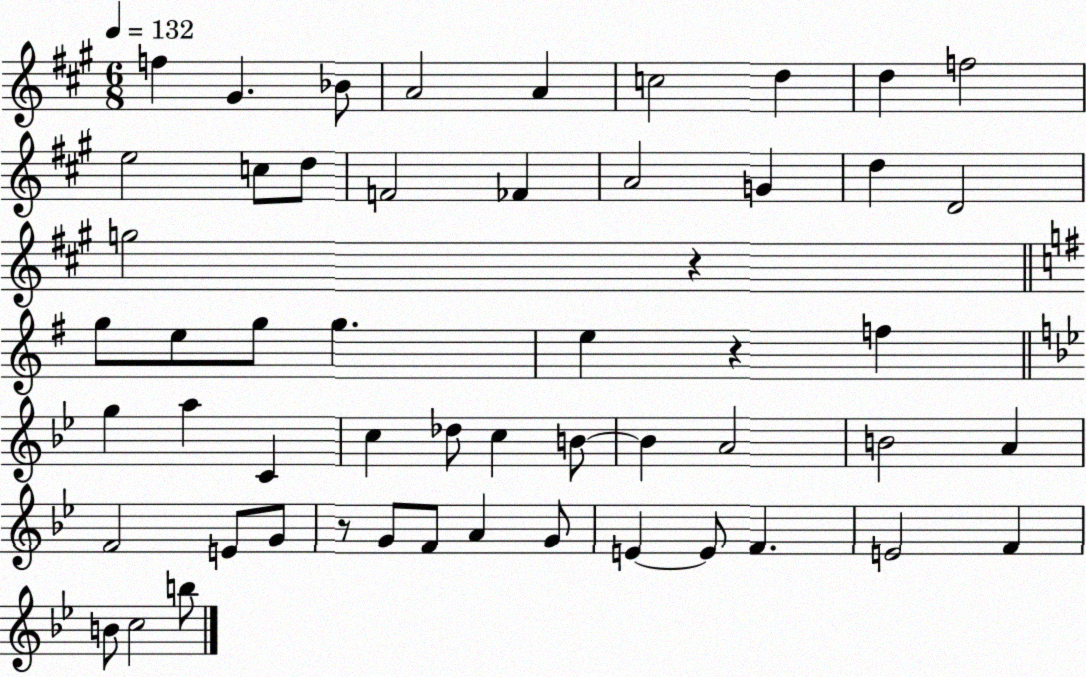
X:1
T:
M:6/8
L:1/8
Q:1/4=132
K:A
=f2 G3 _B | A4 A2 | =c4 d2 | d2 =f4 |
e4 =c d | =F4 _F2 | A4 =G2 | d2 D4 |
=g4 z2 ||
K:G
g e g g3 | e2 z2 =f2 ||
K:Bb
g2 a2 C2 | c2 _d c2 =B- | =B2 A4 | =B4 A2 |
F4 =E G | z G F A2 G | =E2- =E F3 | =E4 F2 |
=B c4 =b |]